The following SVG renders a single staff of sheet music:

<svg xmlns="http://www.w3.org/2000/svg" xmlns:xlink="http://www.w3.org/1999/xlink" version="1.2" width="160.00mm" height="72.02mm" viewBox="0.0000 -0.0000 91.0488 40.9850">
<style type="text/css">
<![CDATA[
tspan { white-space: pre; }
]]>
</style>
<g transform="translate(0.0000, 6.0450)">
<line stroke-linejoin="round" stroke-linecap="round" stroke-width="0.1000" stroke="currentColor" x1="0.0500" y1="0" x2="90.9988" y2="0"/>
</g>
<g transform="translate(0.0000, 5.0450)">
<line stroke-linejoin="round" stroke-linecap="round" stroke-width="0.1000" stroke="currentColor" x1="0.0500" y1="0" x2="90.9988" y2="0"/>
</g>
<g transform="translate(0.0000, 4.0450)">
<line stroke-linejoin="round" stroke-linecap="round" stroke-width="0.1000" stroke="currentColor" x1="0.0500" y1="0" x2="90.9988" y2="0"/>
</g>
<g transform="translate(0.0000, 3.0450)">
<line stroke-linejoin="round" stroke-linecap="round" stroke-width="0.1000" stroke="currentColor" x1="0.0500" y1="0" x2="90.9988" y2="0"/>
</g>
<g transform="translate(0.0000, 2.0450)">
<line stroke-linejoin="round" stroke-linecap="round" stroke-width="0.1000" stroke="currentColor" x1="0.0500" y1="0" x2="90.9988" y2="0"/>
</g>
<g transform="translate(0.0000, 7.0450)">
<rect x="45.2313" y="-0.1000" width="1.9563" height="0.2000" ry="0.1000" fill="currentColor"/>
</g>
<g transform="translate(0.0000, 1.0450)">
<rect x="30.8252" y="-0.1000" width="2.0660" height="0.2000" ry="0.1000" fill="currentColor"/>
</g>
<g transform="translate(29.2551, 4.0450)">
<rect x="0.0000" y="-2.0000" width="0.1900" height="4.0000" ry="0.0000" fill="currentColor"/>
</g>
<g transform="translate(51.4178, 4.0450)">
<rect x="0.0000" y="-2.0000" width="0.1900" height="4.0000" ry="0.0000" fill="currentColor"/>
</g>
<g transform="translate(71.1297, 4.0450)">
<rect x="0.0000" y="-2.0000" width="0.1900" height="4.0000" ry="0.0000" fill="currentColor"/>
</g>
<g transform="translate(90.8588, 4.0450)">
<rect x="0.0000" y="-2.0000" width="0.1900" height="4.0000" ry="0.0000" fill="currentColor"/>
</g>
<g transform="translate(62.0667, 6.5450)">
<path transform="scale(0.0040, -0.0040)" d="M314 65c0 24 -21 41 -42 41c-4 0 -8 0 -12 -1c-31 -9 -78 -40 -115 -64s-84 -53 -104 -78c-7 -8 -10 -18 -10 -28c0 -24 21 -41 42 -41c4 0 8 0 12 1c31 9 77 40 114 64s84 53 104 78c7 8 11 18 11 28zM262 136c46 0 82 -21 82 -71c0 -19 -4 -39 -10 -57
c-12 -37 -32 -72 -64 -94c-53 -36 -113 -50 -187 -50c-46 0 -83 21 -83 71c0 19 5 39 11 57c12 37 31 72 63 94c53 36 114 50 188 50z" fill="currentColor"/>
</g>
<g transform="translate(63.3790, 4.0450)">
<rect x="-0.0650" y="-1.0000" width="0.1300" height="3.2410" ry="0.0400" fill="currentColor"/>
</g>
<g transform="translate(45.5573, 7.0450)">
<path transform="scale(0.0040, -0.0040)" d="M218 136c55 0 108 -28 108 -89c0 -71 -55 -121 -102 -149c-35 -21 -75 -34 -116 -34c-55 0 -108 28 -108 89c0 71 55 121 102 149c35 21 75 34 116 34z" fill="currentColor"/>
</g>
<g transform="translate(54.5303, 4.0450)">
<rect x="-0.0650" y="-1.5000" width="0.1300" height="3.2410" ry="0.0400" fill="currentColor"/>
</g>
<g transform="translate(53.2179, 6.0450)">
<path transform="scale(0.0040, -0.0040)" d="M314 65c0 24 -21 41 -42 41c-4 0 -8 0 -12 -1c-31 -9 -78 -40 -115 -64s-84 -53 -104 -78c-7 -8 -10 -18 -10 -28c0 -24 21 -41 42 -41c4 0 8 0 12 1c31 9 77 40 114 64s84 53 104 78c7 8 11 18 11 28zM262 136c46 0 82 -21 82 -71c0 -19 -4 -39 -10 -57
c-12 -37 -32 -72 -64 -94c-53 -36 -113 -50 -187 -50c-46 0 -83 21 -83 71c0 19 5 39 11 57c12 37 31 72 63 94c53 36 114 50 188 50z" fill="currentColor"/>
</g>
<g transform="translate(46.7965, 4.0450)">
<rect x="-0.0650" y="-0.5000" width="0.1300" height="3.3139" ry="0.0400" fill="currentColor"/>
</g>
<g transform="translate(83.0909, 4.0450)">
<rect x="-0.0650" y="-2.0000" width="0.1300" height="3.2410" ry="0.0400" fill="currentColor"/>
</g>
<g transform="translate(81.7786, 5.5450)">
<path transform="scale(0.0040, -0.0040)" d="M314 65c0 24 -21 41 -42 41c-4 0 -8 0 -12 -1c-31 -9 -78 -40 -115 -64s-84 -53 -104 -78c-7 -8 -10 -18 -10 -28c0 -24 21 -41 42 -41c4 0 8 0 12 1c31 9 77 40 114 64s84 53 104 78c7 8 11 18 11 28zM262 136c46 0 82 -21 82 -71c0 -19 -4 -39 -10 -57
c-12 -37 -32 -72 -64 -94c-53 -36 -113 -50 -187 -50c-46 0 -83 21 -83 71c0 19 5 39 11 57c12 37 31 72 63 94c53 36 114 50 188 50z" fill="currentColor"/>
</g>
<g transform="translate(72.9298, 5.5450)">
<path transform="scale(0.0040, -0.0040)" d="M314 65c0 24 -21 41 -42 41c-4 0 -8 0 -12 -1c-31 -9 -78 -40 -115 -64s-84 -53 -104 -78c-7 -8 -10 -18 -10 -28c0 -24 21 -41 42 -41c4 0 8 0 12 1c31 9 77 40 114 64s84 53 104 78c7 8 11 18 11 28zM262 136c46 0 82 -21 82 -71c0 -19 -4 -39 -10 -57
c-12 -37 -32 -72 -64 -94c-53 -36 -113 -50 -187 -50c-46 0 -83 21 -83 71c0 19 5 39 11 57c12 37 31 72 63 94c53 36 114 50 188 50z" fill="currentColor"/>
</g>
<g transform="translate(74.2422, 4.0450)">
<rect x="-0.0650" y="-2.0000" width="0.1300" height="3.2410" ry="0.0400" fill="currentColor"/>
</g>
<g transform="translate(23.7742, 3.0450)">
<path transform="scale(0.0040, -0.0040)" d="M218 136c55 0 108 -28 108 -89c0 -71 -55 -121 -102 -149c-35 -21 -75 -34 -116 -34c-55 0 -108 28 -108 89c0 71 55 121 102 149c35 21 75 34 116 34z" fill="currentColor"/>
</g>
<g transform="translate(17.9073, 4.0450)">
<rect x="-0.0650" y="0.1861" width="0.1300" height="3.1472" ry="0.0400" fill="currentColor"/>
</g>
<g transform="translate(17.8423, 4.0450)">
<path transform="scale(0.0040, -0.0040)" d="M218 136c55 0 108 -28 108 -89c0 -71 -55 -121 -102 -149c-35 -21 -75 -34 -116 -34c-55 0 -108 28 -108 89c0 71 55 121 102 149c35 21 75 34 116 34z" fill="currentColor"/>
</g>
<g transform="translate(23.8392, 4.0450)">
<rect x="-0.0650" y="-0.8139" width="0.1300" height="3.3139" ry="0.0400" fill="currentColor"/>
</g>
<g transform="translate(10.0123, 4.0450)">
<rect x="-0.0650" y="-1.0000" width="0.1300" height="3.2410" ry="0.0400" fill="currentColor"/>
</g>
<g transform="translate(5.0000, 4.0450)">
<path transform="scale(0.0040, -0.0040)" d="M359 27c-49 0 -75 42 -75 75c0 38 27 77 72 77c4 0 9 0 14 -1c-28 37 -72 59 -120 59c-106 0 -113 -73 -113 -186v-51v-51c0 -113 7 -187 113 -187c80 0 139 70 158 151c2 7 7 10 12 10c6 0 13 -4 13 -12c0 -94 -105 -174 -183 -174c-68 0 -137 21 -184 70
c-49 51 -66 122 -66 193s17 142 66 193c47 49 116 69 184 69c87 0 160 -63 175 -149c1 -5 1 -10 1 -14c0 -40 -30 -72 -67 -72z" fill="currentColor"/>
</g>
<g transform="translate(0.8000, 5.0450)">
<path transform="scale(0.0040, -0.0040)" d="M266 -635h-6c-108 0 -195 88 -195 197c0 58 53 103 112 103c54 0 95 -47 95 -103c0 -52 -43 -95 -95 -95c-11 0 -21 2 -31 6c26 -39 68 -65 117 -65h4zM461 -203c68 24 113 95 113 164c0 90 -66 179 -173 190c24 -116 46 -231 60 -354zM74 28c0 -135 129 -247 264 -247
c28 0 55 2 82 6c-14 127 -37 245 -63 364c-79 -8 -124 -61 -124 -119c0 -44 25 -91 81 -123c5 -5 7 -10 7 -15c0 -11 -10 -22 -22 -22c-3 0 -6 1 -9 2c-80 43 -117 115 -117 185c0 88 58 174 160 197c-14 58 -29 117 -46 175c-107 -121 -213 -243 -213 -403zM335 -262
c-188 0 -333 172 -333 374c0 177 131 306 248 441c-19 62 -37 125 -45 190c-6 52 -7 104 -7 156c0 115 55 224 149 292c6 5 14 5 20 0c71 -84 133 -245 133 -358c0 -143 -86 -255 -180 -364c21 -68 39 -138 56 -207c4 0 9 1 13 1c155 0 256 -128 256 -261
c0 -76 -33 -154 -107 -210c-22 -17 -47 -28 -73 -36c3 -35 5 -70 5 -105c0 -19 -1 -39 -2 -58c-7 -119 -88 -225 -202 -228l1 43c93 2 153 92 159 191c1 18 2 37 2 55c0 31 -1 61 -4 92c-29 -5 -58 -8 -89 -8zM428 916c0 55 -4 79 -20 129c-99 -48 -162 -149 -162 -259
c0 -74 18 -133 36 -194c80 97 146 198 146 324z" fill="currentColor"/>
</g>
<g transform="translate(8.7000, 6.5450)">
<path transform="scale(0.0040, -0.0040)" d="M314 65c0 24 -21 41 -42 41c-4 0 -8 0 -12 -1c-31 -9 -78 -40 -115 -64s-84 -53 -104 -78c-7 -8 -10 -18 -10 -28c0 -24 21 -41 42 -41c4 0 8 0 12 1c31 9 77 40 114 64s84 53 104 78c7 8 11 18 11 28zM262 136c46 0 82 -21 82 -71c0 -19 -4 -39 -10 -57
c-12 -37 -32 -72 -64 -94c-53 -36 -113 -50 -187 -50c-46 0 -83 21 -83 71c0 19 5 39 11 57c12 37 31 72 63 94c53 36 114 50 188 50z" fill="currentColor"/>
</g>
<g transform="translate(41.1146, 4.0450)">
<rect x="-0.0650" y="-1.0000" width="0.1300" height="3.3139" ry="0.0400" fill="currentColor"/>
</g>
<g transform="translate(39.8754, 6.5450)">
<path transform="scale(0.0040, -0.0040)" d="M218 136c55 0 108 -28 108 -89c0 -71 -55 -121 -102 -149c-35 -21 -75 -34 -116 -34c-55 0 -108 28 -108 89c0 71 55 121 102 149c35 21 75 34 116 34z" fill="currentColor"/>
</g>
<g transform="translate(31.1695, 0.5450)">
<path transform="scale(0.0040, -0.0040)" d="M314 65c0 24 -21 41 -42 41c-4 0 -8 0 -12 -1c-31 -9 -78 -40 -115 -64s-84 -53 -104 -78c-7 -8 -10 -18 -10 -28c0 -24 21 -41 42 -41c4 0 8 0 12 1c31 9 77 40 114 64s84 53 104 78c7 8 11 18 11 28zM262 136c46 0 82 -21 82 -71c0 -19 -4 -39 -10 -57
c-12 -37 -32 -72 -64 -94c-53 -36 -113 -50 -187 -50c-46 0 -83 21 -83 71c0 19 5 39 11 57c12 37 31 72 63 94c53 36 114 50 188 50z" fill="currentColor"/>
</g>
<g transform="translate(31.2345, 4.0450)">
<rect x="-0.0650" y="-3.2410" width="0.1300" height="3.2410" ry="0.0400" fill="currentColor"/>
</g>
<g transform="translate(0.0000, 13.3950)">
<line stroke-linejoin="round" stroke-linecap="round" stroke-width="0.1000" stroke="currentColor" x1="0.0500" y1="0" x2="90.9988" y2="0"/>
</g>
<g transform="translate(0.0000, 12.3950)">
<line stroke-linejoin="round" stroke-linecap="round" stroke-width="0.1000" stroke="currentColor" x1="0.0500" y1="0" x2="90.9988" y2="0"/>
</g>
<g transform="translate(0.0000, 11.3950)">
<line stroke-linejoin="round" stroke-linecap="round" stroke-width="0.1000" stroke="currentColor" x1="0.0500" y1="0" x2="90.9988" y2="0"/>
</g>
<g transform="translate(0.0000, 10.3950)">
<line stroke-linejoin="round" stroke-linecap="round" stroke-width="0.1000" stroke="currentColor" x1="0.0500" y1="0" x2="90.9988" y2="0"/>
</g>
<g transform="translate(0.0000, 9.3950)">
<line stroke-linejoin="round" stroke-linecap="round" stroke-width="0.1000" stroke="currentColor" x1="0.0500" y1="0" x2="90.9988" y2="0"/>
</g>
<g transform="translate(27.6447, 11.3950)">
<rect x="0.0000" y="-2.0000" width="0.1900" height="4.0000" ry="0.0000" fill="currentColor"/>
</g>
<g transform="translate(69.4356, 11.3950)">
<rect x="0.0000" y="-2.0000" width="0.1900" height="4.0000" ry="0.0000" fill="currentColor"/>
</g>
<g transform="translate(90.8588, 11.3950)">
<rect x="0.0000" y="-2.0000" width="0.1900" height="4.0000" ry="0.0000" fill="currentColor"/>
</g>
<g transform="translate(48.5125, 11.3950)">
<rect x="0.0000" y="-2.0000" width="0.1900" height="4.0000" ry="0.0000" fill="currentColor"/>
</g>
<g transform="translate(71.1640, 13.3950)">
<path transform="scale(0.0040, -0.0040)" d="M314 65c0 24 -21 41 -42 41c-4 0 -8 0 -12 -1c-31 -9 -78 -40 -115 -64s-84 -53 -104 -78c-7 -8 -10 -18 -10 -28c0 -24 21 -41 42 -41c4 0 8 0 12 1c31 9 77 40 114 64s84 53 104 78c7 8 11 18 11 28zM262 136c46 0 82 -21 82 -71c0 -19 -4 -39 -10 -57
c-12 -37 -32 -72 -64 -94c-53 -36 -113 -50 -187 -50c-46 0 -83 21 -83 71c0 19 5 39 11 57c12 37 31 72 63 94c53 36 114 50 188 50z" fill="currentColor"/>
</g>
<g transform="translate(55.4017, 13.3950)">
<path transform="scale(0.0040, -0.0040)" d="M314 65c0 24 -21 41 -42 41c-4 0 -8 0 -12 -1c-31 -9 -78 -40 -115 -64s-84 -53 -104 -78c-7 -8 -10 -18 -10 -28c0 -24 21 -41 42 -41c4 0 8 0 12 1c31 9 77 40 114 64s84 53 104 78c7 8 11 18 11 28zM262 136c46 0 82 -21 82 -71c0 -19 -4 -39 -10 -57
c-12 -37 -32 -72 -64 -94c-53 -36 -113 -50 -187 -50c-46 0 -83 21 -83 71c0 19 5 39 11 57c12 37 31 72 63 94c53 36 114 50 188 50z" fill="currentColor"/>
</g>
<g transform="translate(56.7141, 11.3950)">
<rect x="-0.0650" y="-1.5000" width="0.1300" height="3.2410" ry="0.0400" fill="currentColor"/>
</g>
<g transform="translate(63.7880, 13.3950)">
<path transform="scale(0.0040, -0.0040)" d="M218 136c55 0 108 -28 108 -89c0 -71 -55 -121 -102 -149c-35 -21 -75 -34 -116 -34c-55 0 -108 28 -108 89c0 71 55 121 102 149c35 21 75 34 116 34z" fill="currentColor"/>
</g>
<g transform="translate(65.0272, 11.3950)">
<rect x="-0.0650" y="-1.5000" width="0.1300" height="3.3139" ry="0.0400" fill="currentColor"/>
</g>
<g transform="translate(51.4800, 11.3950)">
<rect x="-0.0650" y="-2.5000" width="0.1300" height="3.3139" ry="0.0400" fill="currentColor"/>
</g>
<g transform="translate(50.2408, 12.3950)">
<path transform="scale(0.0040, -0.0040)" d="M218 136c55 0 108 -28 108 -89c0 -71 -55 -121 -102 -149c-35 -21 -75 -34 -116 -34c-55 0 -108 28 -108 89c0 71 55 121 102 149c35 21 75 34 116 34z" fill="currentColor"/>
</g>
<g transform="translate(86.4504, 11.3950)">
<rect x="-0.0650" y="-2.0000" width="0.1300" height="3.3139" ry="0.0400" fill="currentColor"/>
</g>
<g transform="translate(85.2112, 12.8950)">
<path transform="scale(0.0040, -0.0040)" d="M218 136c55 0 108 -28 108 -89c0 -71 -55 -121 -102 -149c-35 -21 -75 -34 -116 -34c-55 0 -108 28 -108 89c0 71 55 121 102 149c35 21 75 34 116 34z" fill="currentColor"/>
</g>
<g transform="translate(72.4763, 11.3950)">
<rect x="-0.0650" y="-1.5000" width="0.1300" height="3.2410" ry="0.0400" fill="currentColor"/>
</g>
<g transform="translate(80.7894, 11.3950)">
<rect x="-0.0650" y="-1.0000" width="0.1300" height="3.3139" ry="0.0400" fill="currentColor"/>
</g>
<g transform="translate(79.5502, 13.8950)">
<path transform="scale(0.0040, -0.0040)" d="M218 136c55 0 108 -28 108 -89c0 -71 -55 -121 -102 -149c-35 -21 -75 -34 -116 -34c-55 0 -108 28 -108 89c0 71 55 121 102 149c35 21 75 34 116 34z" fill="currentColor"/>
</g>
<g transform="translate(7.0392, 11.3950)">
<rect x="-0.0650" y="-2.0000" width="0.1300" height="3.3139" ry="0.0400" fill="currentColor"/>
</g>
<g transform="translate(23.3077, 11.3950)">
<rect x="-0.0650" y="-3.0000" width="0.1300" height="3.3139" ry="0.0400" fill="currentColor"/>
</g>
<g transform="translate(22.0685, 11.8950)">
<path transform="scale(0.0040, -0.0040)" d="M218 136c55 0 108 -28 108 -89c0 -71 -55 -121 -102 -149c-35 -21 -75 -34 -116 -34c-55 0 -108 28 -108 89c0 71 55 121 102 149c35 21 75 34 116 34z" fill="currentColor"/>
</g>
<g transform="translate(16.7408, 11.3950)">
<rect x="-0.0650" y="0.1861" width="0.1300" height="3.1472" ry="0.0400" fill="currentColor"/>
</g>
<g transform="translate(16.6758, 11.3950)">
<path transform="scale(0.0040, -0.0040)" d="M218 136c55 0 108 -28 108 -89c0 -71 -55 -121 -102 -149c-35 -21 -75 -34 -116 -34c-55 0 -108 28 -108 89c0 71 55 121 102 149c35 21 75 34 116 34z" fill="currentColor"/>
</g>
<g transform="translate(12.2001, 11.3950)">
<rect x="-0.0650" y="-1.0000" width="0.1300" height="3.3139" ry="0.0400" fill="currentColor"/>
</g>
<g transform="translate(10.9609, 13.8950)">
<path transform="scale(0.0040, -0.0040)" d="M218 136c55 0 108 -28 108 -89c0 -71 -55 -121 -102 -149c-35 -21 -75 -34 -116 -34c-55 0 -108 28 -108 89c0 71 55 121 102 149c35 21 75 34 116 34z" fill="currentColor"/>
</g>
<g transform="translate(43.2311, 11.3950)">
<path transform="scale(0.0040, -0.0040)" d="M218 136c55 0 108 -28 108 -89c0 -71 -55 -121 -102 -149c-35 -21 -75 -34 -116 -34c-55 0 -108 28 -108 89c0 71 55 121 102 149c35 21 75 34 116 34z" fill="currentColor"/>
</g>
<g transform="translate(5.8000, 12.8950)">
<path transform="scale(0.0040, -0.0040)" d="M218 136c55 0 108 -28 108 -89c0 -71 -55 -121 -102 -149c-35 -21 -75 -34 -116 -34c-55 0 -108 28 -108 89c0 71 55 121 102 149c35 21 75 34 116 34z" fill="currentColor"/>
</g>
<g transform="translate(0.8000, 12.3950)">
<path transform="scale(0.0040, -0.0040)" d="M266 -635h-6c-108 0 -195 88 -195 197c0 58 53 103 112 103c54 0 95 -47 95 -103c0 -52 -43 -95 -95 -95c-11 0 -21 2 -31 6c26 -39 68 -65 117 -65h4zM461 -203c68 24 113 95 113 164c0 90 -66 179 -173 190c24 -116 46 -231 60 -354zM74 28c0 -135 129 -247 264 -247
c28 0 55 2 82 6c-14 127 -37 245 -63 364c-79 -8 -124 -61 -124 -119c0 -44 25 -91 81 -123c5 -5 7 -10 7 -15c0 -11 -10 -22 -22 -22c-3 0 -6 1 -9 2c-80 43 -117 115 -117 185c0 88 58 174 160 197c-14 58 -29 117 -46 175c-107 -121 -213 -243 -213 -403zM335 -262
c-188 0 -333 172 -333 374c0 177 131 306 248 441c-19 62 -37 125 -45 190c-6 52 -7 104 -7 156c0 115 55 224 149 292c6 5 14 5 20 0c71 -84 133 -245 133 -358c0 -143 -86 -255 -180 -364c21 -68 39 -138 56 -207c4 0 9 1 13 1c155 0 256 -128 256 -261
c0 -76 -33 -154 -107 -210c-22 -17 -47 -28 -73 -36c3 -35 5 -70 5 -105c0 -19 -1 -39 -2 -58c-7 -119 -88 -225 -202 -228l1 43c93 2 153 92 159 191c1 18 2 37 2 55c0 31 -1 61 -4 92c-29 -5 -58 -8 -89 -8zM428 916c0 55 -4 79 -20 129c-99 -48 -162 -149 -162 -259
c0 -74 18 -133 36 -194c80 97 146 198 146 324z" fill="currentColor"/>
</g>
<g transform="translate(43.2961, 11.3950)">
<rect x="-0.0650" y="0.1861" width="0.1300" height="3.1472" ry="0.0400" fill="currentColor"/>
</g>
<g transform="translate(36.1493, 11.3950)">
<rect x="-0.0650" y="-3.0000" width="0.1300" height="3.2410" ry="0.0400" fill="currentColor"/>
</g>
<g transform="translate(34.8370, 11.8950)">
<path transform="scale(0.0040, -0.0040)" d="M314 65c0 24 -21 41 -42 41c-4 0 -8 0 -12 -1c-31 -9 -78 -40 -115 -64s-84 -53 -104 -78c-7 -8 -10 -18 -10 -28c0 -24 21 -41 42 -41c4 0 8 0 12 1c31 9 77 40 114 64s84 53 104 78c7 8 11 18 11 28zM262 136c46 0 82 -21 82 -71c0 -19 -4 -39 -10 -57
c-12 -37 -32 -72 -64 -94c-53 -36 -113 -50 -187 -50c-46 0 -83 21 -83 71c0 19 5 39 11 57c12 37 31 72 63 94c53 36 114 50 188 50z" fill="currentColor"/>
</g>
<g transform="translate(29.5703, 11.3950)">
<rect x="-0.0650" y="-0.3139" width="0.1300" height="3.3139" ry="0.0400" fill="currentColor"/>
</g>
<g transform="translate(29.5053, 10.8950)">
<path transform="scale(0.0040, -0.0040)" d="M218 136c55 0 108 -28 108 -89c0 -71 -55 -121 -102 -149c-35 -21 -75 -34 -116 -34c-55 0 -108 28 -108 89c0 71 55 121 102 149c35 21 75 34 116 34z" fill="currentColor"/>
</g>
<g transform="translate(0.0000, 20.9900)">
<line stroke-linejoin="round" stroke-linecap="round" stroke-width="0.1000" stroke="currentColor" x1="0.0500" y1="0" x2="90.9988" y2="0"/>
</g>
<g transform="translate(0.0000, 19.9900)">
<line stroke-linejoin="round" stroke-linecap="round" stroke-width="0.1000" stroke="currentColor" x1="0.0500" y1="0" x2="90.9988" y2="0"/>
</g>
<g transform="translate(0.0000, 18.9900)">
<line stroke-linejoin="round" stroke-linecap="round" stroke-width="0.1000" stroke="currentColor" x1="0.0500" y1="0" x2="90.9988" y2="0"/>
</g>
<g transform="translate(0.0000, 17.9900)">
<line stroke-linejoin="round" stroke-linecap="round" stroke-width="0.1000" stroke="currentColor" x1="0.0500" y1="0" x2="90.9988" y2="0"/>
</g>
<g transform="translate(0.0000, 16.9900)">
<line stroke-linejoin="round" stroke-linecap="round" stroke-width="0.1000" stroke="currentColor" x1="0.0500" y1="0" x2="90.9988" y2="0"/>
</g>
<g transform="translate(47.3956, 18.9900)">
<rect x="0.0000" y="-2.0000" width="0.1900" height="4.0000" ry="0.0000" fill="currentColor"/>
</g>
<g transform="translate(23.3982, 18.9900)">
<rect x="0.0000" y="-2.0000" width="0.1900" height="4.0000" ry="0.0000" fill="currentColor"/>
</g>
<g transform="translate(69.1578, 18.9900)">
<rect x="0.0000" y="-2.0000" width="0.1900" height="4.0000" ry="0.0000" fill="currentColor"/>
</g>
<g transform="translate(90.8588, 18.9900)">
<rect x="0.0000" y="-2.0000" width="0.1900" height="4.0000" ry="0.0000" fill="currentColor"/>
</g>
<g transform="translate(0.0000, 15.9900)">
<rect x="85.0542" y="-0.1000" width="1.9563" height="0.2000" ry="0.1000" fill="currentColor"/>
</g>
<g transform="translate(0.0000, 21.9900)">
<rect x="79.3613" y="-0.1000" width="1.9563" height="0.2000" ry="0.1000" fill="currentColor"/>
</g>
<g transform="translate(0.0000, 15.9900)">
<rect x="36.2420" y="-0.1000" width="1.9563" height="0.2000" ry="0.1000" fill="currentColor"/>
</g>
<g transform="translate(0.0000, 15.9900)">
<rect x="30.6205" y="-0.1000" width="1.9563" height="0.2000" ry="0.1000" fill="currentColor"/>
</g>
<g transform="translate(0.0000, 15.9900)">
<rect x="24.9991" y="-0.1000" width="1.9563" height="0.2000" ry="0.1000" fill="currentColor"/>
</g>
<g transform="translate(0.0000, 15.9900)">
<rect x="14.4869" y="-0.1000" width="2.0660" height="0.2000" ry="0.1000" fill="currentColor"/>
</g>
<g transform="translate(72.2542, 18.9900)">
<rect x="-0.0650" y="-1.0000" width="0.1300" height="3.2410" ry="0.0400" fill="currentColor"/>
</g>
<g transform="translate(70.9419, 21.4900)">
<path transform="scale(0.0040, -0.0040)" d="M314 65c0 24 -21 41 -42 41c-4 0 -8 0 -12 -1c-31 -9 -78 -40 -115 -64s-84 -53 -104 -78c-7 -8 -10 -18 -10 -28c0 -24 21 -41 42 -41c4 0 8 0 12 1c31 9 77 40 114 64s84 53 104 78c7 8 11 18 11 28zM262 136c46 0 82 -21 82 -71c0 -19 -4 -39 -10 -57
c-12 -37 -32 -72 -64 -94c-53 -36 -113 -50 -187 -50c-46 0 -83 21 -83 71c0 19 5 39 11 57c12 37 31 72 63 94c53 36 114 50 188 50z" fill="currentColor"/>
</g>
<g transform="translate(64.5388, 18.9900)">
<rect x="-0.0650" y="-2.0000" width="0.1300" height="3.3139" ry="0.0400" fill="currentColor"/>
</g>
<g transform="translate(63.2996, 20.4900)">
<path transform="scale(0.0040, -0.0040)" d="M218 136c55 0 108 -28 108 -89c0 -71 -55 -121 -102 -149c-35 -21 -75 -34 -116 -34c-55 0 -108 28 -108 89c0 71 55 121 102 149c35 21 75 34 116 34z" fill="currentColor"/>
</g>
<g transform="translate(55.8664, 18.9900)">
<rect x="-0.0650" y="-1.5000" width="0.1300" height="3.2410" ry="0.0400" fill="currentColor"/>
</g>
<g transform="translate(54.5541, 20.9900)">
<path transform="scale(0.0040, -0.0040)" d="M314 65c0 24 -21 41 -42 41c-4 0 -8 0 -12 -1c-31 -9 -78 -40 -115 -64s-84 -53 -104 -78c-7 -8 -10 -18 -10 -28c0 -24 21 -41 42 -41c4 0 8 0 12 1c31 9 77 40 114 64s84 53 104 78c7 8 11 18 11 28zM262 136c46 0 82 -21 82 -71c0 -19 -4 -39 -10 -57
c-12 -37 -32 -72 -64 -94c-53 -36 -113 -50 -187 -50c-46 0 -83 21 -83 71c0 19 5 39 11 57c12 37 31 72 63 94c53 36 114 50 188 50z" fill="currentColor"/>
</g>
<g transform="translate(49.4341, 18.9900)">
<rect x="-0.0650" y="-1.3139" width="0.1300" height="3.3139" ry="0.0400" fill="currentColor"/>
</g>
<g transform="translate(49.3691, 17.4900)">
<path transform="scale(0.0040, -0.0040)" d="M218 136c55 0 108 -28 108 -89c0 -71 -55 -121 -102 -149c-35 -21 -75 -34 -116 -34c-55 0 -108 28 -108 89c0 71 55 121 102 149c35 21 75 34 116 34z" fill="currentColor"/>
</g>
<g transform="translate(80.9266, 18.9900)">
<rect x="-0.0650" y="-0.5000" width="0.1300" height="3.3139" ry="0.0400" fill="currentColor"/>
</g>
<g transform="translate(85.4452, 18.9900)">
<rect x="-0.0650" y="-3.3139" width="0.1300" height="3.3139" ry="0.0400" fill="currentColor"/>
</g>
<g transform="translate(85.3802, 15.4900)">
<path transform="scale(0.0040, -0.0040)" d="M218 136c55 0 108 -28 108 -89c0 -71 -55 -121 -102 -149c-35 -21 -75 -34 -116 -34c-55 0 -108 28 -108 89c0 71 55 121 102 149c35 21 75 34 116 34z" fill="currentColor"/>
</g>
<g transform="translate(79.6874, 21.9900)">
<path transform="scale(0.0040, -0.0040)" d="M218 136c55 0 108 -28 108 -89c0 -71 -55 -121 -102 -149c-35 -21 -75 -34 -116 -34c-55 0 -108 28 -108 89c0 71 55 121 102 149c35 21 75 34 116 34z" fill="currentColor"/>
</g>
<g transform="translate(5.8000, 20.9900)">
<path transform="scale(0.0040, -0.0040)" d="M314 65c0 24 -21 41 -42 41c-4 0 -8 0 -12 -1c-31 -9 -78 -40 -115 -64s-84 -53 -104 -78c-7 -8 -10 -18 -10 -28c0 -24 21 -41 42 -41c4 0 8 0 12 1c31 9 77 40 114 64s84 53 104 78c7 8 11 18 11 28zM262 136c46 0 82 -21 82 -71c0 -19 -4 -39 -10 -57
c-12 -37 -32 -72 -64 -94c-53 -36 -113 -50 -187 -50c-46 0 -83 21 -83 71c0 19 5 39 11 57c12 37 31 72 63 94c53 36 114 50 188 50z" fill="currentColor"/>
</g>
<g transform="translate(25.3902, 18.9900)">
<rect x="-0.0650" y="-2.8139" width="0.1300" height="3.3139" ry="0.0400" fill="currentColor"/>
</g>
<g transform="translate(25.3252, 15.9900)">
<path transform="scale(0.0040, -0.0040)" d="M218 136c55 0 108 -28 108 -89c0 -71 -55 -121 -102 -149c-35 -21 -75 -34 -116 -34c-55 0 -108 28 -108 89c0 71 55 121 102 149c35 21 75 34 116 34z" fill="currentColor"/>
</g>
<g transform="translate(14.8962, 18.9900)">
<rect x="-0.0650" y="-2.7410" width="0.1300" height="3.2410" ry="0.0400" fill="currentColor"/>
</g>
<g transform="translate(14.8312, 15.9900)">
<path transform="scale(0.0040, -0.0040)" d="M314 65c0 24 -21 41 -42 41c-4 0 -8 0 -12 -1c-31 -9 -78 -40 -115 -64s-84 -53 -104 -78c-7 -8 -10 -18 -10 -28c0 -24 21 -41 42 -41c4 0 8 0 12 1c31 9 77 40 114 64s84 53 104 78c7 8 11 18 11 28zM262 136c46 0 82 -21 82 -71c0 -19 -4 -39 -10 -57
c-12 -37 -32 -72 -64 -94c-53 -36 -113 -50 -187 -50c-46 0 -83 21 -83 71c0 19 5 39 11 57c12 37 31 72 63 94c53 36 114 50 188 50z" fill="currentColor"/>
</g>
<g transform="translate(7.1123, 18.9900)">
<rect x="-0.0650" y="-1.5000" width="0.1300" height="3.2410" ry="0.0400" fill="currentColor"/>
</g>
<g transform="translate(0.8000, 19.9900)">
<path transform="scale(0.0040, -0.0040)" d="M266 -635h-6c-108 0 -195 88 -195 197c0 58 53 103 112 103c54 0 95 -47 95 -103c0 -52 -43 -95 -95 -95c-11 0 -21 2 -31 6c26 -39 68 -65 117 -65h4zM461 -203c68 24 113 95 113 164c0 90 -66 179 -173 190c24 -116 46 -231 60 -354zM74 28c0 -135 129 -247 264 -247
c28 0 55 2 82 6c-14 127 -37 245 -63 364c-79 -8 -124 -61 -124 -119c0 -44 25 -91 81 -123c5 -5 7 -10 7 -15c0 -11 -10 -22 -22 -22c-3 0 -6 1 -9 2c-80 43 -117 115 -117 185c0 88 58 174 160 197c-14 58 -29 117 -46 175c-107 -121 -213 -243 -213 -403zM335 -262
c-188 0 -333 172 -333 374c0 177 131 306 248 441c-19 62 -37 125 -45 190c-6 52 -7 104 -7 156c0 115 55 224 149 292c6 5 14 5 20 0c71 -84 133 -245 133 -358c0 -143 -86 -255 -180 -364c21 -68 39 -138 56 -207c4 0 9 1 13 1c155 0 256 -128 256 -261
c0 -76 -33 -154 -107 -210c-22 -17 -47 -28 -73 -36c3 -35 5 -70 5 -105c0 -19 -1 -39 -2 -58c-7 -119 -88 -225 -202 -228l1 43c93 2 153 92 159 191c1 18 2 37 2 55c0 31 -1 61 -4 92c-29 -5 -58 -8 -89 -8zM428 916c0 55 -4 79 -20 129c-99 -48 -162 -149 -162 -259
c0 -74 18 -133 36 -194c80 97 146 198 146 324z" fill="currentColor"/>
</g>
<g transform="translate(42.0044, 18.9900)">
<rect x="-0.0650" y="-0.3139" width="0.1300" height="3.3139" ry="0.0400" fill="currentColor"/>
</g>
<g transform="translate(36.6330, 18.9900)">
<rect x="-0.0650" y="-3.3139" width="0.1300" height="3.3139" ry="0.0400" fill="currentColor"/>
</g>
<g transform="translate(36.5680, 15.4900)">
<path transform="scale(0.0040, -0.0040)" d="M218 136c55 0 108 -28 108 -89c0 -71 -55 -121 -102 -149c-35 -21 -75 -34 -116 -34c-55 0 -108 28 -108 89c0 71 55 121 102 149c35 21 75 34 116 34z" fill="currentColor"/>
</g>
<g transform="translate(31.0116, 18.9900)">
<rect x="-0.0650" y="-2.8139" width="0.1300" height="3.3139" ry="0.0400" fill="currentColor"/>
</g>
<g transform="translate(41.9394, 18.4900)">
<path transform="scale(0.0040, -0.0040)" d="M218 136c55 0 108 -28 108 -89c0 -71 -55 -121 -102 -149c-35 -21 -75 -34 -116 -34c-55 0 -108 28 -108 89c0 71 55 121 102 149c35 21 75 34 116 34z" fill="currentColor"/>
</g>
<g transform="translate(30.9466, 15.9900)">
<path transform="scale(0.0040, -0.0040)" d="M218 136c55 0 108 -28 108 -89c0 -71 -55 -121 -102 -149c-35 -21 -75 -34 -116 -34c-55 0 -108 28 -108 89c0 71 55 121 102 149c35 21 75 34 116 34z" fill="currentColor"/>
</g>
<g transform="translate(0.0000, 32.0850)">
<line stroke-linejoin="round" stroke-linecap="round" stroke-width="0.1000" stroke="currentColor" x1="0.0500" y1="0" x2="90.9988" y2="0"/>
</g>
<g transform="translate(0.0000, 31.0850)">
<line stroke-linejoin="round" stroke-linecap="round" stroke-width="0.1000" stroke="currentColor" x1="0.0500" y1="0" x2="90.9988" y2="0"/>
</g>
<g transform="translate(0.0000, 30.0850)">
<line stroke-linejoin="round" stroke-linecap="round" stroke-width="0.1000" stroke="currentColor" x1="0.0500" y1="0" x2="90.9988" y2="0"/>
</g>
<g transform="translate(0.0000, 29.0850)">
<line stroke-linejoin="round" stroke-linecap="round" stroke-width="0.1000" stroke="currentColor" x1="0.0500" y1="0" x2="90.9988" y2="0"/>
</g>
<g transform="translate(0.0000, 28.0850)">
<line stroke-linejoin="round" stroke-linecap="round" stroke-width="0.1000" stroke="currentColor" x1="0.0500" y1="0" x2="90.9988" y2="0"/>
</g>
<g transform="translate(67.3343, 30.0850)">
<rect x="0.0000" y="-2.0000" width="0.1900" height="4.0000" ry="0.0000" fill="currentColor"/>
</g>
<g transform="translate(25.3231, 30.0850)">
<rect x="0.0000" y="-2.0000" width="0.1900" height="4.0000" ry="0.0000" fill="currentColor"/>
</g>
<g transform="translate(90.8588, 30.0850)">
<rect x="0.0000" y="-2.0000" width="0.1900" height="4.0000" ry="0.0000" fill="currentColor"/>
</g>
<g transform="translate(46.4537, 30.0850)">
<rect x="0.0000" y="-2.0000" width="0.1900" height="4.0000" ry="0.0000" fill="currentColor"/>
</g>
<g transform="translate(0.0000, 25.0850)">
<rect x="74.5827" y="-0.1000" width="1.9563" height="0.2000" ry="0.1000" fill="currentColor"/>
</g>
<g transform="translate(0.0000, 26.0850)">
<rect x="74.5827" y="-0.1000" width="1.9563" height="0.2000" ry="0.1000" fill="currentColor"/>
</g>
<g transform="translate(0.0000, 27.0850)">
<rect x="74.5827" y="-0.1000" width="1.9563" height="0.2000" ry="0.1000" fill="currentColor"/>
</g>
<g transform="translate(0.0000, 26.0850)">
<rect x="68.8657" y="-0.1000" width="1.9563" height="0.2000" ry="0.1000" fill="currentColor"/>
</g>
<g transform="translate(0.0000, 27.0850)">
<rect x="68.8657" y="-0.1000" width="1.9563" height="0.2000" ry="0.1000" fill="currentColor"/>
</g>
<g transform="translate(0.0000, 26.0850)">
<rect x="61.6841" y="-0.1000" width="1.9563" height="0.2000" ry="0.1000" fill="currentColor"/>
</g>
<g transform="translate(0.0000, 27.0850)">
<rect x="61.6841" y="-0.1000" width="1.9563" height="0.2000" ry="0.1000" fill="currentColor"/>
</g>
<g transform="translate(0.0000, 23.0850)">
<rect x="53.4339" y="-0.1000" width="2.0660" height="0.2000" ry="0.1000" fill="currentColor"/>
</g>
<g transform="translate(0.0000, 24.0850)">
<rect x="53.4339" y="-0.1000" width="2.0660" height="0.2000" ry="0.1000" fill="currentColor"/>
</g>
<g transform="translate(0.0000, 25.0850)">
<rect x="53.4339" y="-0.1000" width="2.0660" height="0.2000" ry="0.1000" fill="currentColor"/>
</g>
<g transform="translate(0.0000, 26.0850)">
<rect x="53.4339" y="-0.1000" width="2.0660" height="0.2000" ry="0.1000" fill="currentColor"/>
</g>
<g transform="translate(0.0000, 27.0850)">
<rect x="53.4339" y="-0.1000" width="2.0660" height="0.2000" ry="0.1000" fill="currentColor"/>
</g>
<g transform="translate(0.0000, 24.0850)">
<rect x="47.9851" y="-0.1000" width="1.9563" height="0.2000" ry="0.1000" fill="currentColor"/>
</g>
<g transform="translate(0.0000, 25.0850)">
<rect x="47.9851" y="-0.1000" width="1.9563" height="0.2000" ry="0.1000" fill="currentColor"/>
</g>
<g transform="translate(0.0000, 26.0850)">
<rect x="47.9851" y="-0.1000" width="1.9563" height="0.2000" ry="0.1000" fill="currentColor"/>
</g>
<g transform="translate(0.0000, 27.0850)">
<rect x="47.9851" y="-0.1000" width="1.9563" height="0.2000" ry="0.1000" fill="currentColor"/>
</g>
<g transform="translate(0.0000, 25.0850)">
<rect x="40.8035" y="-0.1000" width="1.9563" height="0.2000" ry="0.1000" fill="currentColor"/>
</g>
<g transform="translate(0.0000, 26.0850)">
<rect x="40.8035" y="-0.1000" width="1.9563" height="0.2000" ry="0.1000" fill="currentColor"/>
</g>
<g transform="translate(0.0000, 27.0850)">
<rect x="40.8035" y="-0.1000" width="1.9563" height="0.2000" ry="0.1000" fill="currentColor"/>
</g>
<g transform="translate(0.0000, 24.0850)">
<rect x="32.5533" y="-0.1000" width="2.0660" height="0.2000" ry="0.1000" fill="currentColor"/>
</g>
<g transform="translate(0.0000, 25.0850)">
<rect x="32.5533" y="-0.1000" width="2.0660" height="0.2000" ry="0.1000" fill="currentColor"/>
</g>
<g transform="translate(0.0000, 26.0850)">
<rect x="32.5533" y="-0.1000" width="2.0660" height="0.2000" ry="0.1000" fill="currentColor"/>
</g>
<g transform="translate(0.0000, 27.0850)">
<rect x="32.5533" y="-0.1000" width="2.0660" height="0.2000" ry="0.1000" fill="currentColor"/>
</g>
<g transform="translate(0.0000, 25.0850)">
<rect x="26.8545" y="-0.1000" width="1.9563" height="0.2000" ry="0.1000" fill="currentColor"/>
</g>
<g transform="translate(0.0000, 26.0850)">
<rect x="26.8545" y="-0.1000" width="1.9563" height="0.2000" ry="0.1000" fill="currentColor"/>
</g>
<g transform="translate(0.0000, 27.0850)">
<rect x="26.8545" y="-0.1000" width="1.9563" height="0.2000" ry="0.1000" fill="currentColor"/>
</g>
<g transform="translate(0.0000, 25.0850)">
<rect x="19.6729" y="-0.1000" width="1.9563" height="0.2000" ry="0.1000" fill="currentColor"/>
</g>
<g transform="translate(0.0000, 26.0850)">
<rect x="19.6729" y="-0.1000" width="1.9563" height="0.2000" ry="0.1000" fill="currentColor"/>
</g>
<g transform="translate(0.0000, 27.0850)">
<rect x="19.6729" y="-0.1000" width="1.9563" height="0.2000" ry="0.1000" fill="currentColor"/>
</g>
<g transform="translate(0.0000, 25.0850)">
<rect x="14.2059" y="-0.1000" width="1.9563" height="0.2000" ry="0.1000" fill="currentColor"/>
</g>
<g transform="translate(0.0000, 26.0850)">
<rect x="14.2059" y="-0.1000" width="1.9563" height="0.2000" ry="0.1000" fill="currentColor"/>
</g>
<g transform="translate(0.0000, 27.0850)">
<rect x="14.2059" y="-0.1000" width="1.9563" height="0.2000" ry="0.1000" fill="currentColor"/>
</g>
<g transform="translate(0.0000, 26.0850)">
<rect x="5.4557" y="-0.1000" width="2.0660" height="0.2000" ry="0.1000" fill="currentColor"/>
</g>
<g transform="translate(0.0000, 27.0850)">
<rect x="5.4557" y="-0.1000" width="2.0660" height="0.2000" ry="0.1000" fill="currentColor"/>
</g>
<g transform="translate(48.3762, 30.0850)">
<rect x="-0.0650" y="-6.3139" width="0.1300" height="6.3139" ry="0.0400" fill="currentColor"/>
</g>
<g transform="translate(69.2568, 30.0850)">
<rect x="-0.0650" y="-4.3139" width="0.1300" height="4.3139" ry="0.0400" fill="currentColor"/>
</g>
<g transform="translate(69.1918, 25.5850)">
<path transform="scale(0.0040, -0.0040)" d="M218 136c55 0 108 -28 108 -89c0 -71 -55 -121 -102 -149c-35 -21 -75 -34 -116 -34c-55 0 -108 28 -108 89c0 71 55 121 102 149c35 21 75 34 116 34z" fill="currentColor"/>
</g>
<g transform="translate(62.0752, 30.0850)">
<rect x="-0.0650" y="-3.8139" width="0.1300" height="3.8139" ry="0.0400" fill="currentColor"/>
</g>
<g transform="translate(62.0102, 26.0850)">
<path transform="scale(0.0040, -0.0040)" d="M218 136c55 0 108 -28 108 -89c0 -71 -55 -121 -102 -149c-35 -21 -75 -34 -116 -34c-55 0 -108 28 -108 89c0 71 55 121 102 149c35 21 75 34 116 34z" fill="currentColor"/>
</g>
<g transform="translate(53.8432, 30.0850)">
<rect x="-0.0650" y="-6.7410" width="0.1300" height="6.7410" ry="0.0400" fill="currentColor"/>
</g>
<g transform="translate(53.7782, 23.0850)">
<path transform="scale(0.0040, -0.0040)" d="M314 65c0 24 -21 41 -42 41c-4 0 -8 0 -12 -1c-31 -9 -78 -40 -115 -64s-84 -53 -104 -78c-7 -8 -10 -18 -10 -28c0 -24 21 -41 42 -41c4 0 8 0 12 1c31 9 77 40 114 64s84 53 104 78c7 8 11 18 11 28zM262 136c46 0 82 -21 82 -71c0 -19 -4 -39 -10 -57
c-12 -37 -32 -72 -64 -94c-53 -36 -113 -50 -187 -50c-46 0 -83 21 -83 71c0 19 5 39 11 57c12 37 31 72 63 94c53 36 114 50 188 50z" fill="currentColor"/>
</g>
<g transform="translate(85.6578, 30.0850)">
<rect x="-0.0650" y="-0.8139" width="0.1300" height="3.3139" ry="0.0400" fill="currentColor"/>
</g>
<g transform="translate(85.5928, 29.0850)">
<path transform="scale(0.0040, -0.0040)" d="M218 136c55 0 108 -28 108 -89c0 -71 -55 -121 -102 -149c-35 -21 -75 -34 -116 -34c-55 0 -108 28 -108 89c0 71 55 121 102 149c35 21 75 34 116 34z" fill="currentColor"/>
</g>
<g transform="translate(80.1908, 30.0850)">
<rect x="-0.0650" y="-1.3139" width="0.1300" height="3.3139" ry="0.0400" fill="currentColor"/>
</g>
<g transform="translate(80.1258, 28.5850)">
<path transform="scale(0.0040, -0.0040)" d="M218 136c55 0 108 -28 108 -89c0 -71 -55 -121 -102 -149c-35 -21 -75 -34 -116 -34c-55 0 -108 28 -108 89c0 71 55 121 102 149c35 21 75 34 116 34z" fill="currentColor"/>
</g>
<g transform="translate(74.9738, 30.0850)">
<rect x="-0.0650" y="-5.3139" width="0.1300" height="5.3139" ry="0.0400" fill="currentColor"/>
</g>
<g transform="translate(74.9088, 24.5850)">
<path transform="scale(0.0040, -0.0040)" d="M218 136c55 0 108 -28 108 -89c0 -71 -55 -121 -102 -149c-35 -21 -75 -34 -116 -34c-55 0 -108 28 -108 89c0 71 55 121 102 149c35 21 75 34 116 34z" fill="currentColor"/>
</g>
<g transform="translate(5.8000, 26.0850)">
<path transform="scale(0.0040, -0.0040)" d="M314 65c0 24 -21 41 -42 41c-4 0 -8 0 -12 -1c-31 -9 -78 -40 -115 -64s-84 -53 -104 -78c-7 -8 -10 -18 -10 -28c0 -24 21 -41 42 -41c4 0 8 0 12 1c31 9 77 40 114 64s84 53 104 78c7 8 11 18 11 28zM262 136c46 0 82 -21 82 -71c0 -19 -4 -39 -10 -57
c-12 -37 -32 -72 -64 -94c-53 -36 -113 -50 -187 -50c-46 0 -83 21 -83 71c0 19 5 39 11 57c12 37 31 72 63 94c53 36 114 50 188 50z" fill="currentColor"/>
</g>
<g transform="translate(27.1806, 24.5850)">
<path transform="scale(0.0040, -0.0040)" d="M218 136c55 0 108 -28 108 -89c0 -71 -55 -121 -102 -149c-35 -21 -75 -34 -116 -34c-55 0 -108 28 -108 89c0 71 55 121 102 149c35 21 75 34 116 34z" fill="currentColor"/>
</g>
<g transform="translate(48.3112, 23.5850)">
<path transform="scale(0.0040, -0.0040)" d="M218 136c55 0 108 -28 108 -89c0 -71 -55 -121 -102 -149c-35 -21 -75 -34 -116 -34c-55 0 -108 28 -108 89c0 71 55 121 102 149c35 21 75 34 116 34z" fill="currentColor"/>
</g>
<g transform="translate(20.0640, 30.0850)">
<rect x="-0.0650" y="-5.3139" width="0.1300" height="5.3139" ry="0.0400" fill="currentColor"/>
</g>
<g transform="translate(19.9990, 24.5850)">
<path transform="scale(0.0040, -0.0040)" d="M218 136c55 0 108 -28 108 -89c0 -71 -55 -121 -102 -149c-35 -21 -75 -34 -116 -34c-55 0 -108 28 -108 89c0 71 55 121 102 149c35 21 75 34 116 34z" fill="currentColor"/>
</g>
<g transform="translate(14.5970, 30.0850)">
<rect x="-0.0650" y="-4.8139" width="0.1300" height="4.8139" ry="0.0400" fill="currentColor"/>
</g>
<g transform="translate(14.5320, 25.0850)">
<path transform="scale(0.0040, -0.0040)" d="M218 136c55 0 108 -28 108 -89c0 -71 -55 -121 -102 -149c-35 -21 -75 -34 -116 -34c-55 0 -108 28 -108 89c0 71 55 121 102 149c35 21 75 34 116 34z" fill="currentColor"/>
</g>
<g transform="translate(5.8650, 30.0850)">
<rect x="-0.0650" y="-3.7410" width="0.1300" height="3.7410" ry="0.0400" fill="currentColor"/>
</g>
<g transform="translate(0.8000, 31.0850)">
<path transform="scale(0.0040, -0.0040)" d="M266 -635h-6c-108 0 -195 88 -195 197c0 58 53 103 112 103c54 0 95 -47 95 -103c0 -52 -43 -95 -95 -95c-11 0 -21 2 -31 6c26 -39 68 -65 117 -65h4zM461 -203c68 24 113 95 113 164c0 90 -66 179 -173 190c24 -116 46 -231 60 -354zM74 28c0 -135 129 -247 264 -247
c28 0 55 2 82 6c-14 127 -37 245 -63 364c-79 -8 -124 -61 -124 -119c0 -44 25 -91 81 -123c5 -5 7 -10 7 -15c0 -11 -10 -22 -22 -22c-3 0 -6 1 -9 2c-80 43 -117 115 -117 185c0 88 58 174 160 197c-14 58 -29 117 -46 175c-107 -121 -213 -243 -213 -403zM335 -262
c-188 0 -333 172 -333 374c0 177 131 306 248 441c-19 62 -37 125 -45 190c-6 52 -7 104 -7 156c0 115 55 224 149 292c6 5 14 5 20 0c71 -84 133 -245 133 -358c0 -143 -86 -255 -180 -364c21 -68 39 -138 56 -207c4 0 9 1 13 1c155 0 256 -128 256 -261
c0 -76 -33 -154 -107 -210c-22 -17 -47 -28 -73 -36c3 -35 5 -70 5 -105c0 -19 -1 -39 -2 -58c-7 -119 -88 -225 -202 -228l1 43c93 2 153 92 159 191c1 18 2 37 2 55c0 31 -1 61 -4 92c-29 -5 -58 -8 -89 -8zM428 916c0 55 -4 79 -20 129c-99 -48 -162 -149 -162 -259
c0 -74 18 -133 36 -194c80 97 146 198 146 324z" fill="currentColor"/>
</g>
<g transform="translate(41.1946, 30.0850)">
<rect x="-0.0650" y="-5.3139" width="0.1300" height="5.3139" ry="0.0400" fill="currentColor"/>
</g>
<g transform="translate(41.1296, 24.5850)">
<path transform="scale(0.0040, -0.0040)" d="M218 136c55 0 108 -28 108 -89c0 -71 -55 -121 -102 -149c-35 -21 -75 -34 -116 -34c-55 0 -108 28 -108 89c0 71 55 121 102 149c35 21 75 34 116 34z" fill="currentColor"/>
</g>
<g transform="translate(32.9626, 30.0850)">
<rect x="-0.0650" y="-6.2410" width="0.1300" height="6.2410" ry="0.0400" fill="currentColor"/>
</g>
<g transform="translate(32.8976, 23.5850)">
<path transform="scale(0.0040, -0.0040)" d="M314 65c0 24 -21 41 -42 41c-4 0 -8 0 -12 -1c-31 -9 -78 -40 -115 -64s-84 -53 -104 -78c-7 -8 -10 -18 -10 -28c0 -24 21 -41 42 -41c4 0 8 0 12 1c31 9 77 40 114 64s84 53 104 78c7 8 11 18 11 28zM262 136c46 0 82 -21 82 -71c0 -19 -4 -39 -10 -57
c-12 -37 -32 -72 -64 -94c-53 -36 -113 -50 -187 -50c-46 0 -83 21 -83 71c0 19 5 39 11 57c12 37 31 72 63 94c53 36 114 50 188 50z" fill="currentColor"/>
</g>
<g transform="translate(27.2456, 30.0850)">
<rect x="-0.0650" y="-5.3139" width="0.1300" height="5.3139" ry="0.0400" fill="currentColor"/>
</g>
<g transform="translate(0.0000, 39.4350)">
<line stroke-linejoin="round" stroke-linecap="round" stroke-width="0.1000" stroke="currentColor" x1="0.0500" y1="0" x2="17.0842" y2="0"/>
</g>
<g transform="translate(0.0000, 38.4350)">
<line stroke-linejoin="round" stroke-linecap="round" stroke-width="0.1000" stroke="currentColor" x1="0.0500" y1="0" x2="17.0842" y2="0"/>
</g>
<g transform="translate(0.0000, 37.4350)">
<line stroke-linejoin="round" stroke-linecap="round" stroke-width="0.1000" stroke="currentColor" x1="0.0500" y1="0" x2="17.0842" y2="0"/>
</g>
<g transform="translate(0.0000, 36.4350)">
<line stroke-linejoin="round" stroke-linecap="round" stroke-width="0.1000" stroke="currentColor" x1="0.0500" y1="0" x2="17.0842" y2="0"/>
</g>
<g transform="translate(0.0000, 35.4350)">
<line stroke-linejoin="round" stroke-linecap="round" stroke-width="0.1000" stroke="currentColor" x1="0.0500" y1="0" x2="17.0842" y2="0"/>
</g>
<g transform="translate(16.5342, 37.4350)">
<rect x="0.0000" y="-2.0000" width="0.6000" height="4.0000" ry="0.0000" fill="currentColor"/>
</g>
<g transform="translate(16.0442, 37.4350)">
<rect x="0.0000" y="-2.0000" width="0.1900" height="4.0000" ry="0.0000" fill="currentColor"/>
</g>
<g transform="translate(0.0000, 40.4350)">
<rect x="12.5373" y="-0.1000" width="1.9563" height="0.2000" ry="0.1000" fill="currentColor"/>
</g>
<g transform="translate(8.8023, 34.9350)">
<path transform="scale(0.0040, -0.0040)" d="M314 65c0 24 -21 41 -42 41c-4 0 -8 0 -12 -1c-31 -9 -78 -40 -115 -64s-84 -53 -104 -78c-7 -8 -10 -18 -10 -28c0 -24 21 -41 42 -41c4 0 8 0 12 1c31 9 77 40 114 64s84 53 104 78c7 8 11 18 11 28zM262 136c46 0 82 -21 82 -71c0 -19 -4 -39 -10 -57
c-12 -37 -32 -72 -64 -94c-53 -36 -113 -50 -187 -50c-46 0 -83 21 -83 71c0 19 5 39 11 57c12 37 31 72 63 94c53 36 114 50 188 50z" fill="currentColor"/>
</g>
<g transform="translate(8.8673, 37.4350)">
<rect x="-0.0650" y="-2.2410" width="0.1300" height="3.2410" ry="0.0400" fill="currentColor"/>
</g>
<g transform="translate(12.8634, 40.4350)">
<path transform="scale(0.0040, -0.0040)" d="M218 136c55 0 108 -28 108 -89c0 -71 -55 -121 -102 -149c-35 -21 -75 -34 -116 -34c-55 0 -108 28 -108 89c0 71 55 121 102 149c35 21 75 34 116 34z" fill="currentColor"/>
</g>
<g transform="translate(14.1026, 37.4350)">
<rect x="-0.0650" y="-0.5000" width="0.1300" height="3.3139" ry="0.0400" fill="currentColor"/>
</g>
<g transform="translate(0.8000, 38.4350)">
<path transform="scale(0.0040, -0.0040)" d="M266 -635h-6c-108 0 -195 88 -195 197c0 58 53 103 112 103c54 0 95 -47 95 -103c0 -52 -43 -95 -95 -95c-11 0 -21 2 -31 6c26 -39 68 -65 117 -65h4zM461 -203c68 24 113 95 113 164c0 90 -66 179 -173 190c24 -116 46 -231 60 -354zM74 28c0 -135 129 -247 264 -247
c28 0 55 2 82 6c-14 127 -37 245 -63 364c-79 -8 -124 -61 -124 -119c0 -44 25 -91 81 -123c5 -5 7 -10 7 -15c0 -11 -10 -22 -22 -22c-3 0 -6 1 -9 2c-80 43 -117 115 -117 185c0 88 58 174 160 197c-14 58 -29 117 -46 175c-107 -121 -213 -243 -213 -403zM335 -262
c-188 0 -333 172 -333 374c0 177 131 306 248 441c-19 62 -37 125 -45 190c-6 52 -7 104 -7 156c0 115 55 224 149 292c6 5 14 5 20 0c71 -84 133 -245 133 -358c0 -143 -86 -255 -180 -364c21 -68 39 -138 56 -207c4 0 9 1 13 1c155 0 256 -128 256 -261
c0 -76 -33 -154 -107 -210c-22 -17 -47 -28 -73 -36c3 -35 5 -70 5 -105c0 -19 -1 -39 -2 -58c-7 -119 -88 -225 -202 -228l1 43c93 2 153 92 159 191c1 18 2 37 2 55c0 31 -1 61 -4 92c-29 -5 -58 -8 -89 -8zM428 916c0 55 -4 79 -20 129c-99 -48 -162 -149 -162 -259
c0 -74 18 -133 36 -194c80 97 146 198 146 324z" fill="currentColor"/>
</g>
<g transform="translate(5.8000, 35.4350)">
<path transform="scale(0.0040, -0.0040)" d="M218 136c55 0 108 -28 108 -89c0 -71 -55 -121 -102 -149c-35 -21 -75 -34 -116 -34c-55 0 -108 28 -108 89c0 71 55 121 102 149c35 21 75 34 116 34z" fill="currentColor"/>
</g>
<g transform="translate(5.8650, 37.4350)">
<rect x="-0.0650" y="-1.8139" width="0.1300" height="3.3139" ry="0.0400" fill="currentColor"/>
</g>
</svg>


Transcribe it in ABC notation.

X:1
T:
M:C
L:1/8
K:C
D4 B2 d2 | b4 D2 C2 | E4 D4 | F4 F4 |
F2 D2 B2 A2 | c2 A4 B2 | G2 E4 E2 | E4 D2 F2 |
E4 a4 | a2 a2 b2 c2 | e2 E4 F2 | D4 C2 b2 |
c'4 e'2 f'2 | f'2 a'4 f'2 | a'2 b'4 c'2 | d'2 f'2 e2 d2 |
f2 g4 C2 |]